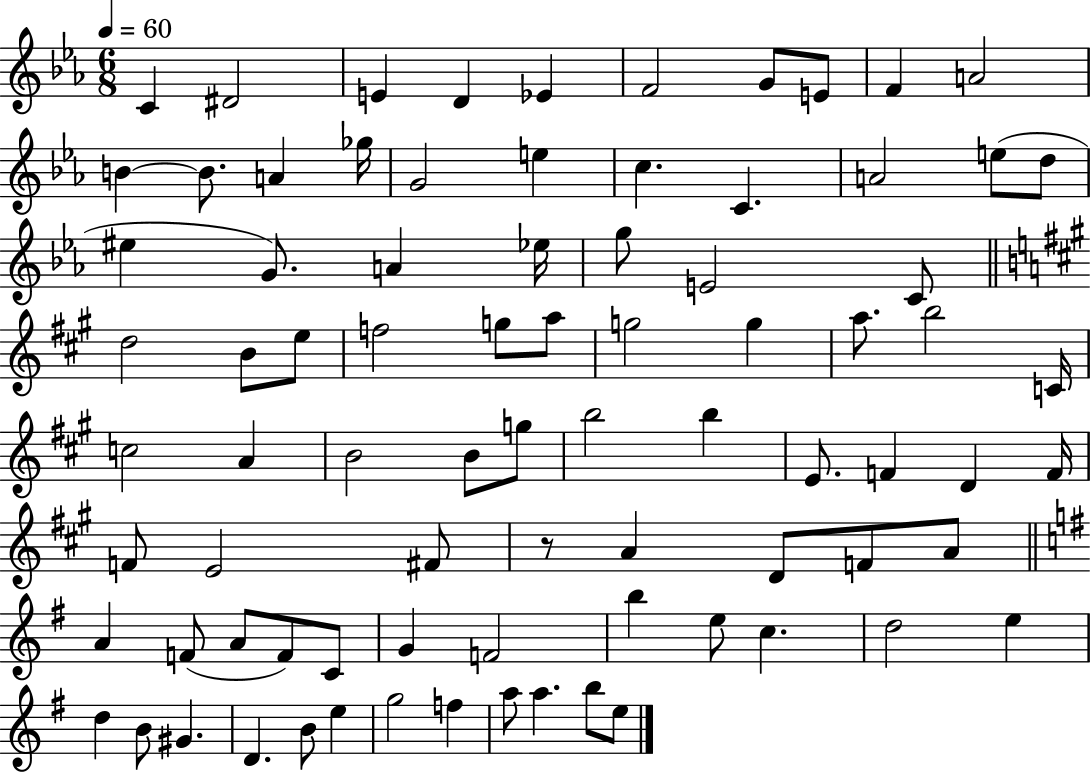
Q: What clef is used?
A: treble